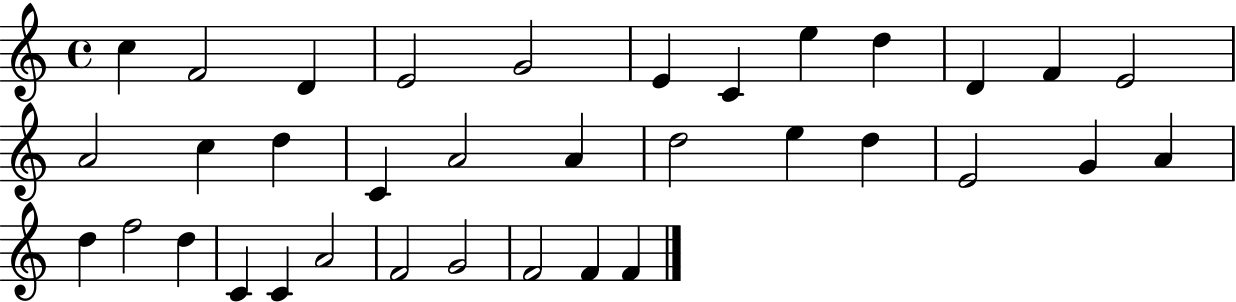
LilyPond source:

{
  \clef treble
  \time 4/4
  \defaultTimeSignature
  \key c \major
  c''4 f'2 d'4 | e'2 g'2 | e'4 c'4 e''4 d''4 | d'4 f'4 e'2 | \break a'2 c''4 d''4 | c'4 a'2 a'4 | d''2 e''4 d''4 | e'2 g'4 a'4 | \break d''4 f''2 d''4 | c'4 c'4 a'2 | f'2 g'2 | f'2 f'4 f'4 | \break \bar "|."
}